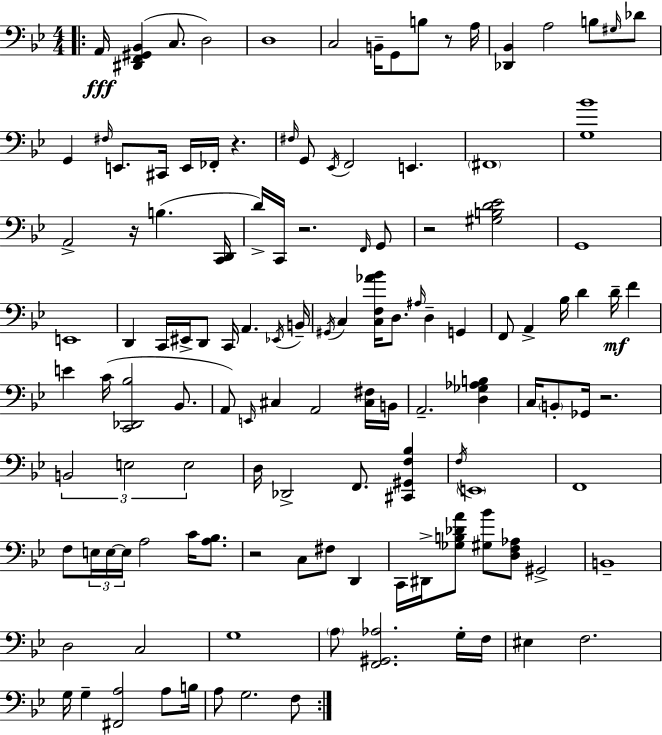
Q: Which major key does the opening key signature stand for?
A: Bb major